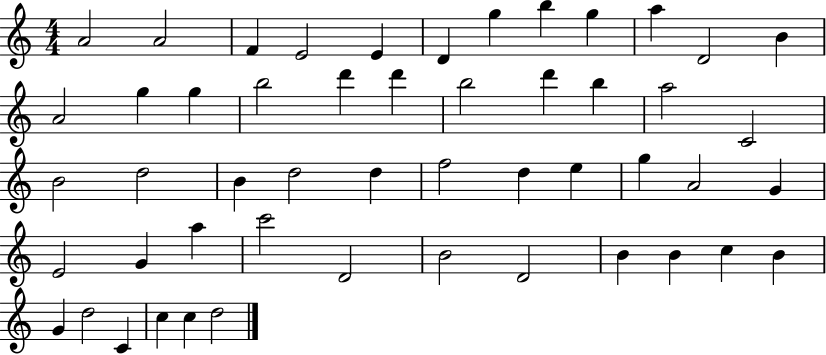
{
  \clef treble
  \numericTimeSignature
  \time 4/4
  \key c \major
  a'2 a'2 | f'4 e'2 e'4 | d'4 g''4 b''4 g''4 | a''4 d'2 b'4 | \break a'2 g''4 g''4 | b''2 d'''4 d'''4 | b''2 d'''4 b''4 | a''2 c'2 | \break b'2 d''2 | b'4 d''2 d''4 | f''2 d''4 e''4 | g''4 a'2 g'4 | \break e'2 g'4 a''4 | c'''2 d'2 | b'2 d'2 | b'4 b'4 c''4 b'4 | \break g'4 d''2 c'4 | c''4 c''4 d''2 | \bar "|."
}